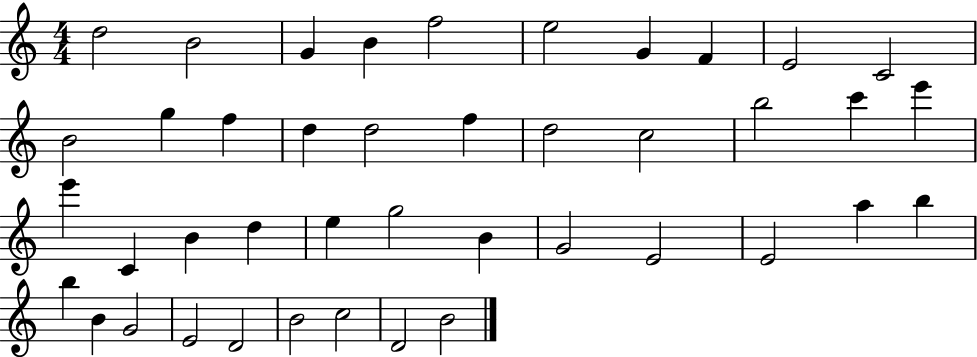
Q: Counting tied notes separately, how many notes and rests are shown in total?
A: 42